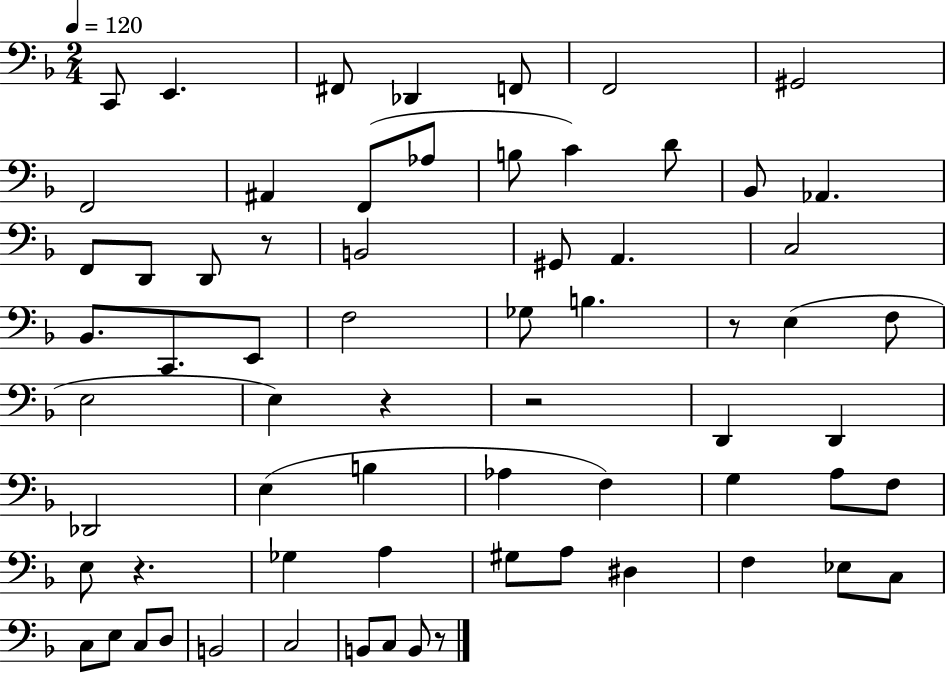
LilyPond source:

{
  \clef bass
  \numericTimeSignature
  \time 2/4
  \key f \major
  \tempo 4 = 120
  c,8 e,4. | fis,8 des,4 f,8 | f,2 | gis,2 | \break f,2 | ais,4 f,8( aes8 | b8 c'4) d'8 | bes,8 aes,4. | \break f,8 d,8 d,8 r8 | b,2 | gis,8 a,4. | c2 | \break bes,8. c,8. e,8 | f2 | ges8 b4. | r8 e4( f8 | \break e2 | e4) r4 | r2 | d,4 d,4 | \break des,2 | e4( b4 | aes4 f4) | g4 a8 f8 | \break e8 r4. | ges4 a4 | gis8 a8 dis4 | f4 ees8 c8 | \break c8 e8 c8 d8 | b,2 | c2 | b,8 c8 b,8 r8 | \break \bar "|."
}